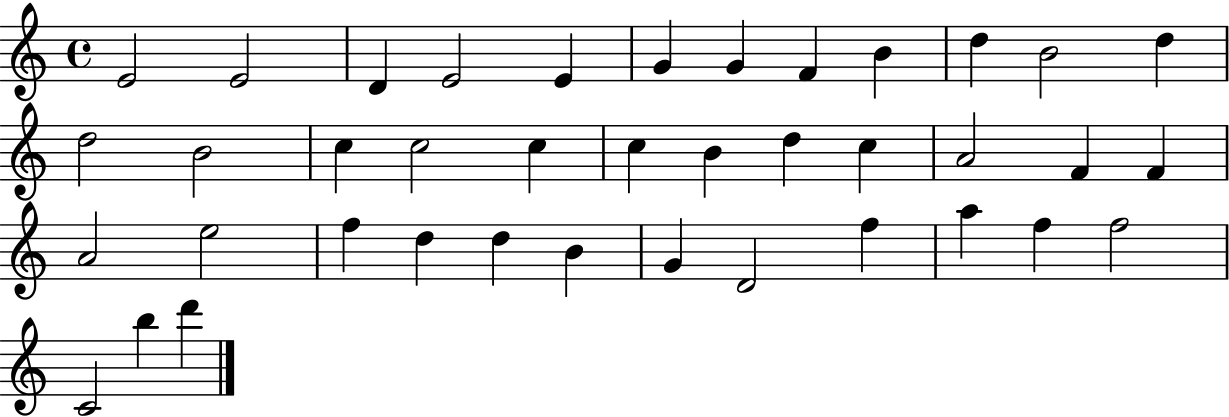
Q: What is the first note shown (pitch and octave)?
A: E4